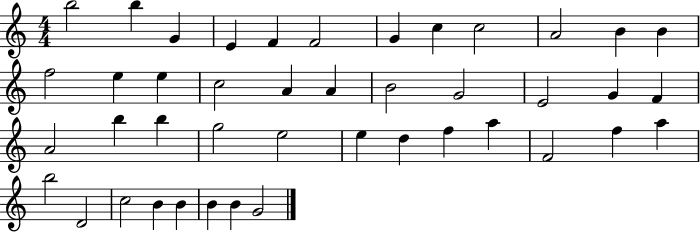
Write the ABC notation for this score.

X:1
T:
M:4/4
L:1/8
K:C
b4 b2 G2 | E2 F2 F4 | G2 c2 c4 | A4 B2 B2 |
f4 e2 e2 | c4 A2 A2 | B4 G4 | E4 G2 F2 |
A4 b2 b2 | g4 e4 | e2 d2 f2 a2 | F4 f2 a2 |
b4 D4 | c4 B2 B2 | B2 B2 G4 |]